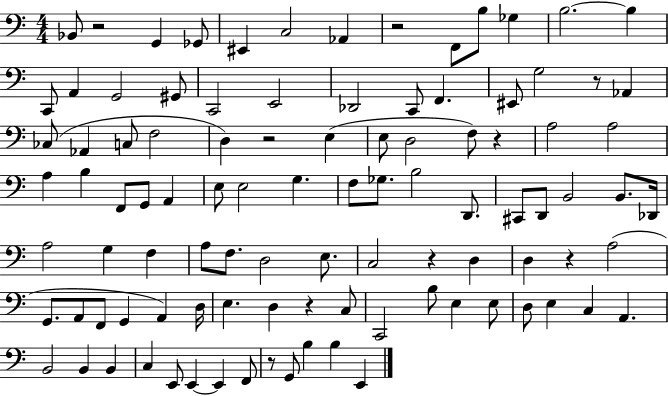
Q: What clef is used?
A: bass